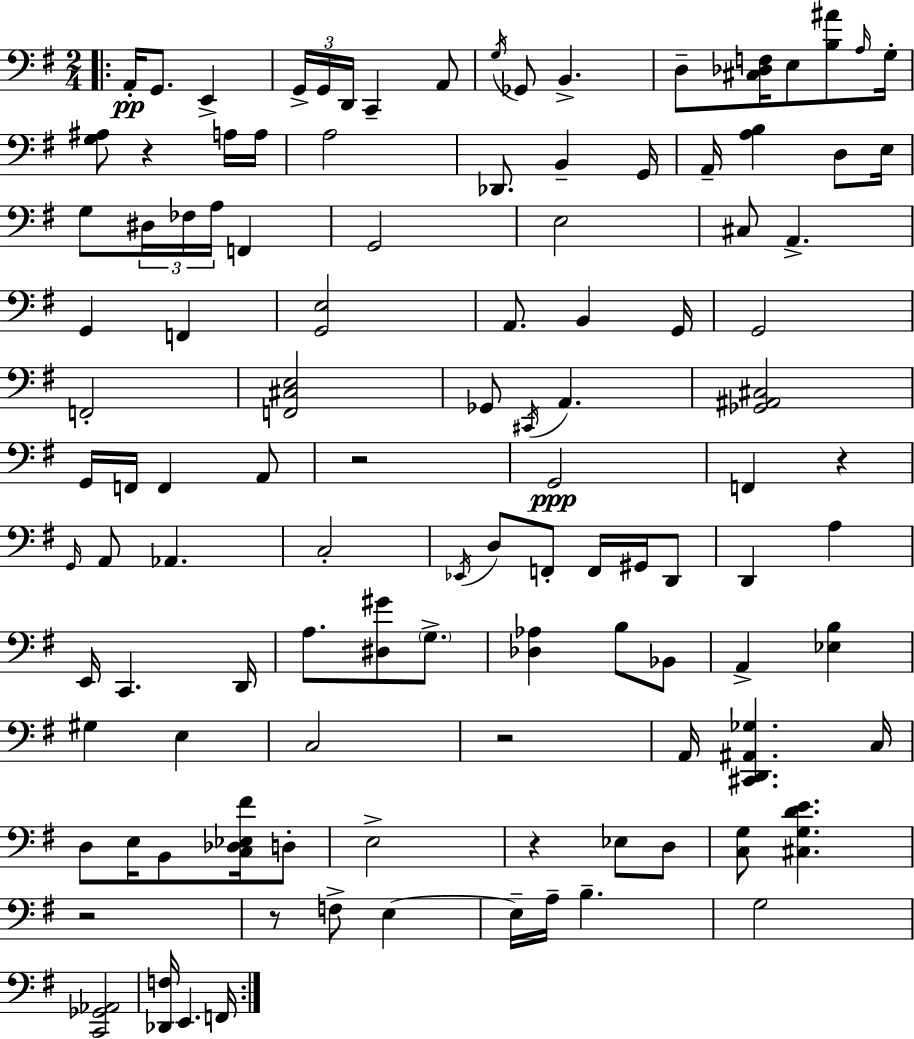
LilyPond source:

{
  \clef bass
  \numericTimeSignature
  \time 2/4
  \key g \major
  \repeat volta 2 { \bar ".|:" a,16-.\pp g,8. e,4-> | \tuplet 3/2 { g,16-> g,16 d,16 } c,4-- a,8 | \acciaccatura { g16 } ges,8 b,4.-> | d8-- <cis des f>16 e8 <b ais'>8 \grace { a16 } g16-. | \break <g ais>8 r4 a16 a16 | a2 | des,8. b,4-- g,16 | a,16-- <a b>4 d8 e16 | \break g8 \tuplet 3/2 { dis16 fes16 a16 } f,4 | g,2 | e2 | cis8 a,4.-> | \break g,4 f,4 | <g, e>2 | a,8. b,4 g,16 | g,2 | \break f,2-. | <f, cis e>2 | ges,8 \acciaccatura { cis,16 } a,4. | <ges, ais, cis>2 | \break g,16 f,16 f,4 a,8 | r2 | g,2\ppp | f,4 r4 | \break \grace { g,16 } a,8 aes,4. | c2-. | \acciaccatura { ees,16 } d8 f,8-. f,16 gis,16 d,8 | d,4 a4 | \break e,16 c,4. d,16 | a8. <dis gis'>8 \parenthesize g8.-> | <des aes>4 b8 bes,8 | a,4-> <ees b>4 | \break gis4 e4 | c2 | r2 | a,16 <cis, d, ais, ges>4. c16 | \break d8 e16 b,8 <c des ees fis'>16 d8-. | e2-> | r4 ees8 d8 | <c g>8 <cis g d' e'>4. | \break r2 | r8 f8-> e4~ | e16-- a16-- b4.-- | g2 | \break <c, ges, aes,>2 | <des, f>16 e,4. f,16 | }
}